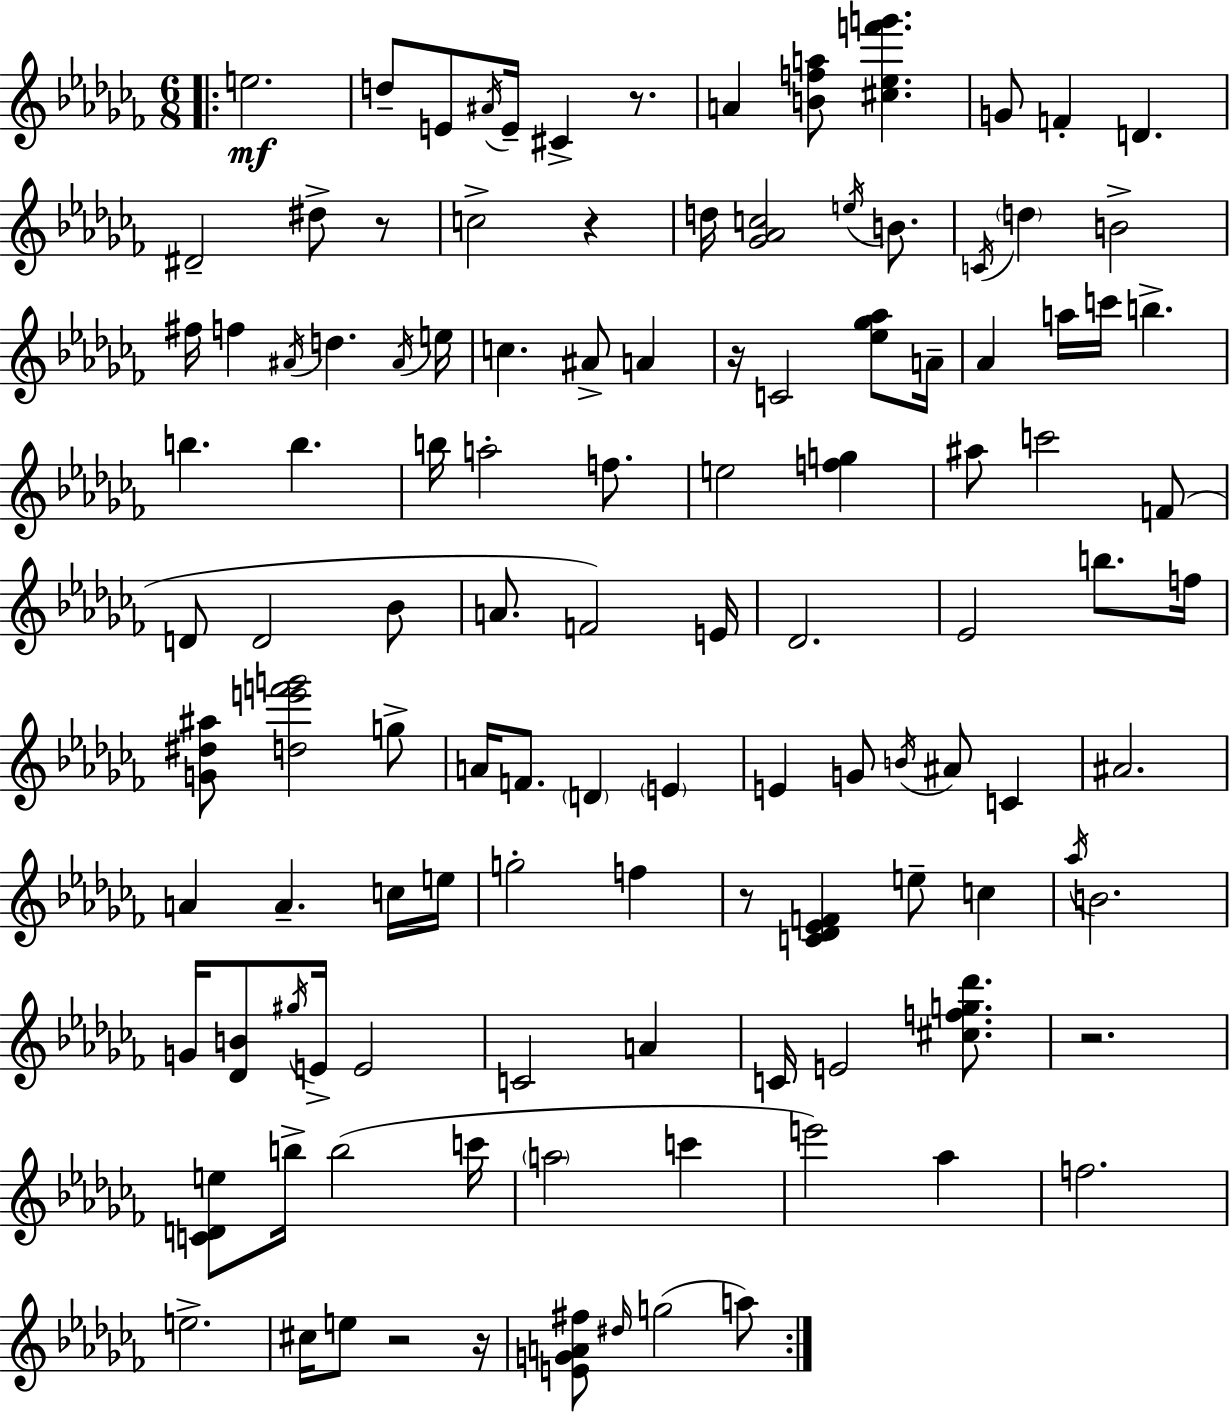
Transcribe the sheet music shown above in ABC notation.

X:1
T:
M:6/8
L:1/8
K:Abm
|: !mf!=e6 | !tenuto!=d =E {/^A/2} !tenuto!=E/2 !accent!^C2 z3/2 | =A2 [=B=f=a] [^ce=f'=g']3 | =G .=F2 =D3 |
!tenuto!^D4 !accent!^d z | !accent!=c4 z2 | =d/2 [GA=c]4 {/=e/2} =B3/2 | {/=C/2} =d2 !accent!=B4 |
^f/2 =f2 {/^A/2} =d3 {/^A/2} =e/2 | =c3 !accent!^A =A2 | z/2 =C4 [ega] !tenuto!=A/2 | A2 =a/2 =c'/2 !accent!=b3 |
=b3 =b3 | =b/2 .=a4 =f3/2 | =e4 [=f=g]2 | ^a =c'4 (=F |
=D =D4 B | =A3/2 =F4) =E/2 | D6 | E4 =b3/2 =f/2 |
[=G^d^a] [=d=e'=f'=g']4 !accent!=g | =A/2 =F3/2 =D2 =E2 | =E2 =G {/=B/2} ^A =C2 | ^A6 |
=A2 !tenuto!=A3 =c/2 =e/2 | .=g4 =f2 | z [=CDE=F]2 !tenuto!=e =c2 | {/a/2} =B6 |
=G/2 [D=B] {/^g/2} !accent!=E/2 =E4 | =C4 =A2 | =C/2 =E4 [^c=f=gd']3/2 | z6 |
[=C=D=e] !accent!=b/2 (=b4 =c'/2 | =a4 =c'2 | =e'4) a2 | =f6 |
!accent!=e6 | ^c/2 =e z4 z/2 | [=E=G=A^f] {^d/2} (=g4 =a) :|